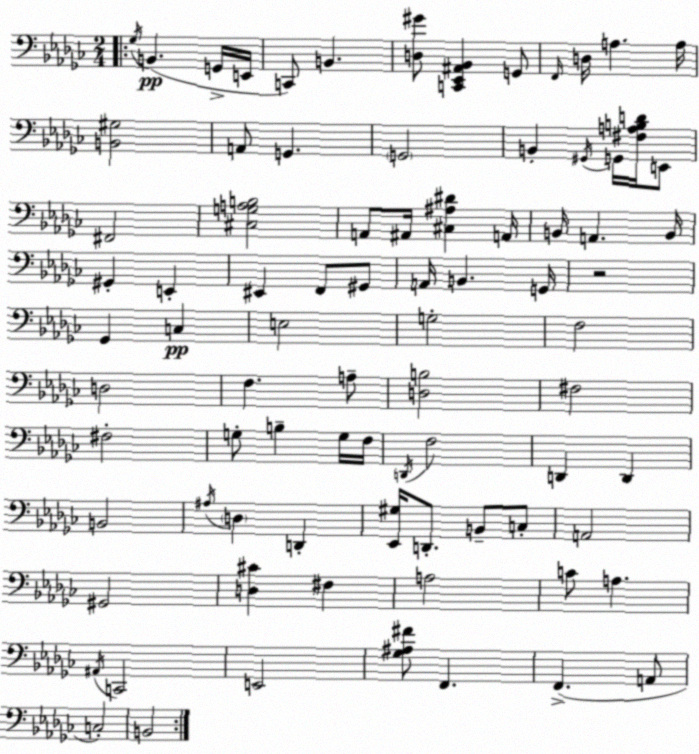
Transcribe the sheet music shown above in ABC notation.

X:1
T:
M:2/4
L:1/8
K:Ebm clef=bass
|: {/G,/2} (!pp!=B,,3 !accent!=G,,/2 =E,,/2 | =C,,) =B,,3 | [=D,^G] [=C,,E,,^A,,B,,]2 =G,, | {F,,/2} =D,/2 =A,3 =A,/2 |
[=B,,^G,]4 | =A,, =G,,3 | =G,,4 | .=B,,2 {/^G,,/2} =G,,/2 [^F,=A,=B,=D]/2 =E,, |
^F,,4 | [^C,=G,=A,=B,]4 | =A,, ^A,,/2 [^C,^A,^D]2 =A,,/2 | =B,,/2 =A,,3 =B,,/2 |
.^G,,2 .=E,,2 | ^E,,2 F,, ^G,, | =A,,/2 =B,,3 =G,,/2 | z4 |
G,,2 !pp!=C,2 | =E,4 | .=G,4 | F,4 |
=D,4 | F,3 !tenuto!=A, | [=D,=B,]4 | ^F,4 |
.^F,4 | .=G, !tenuto!=B,2 =G,/2 F,/2 | {/=D,,/2} F,4 | =D,,2 =D,,2 |
=B,,4 | {/^A,/2} =D,2 .=D,,2 | [E,,^G,]/2 .=D,,3/2 !tenuto!=B,, .=C, | =A,,4 |
^G,,4 | [=D,^C]2 ^F,2 | =A,4 | =C =A,3 |
{/^A,,/2} =C,,4 | =E,,4 | [G,^A,^F] =F,,3 | (!accent!F,,3 =A,, |
.=C,4) | =B,,4 :|